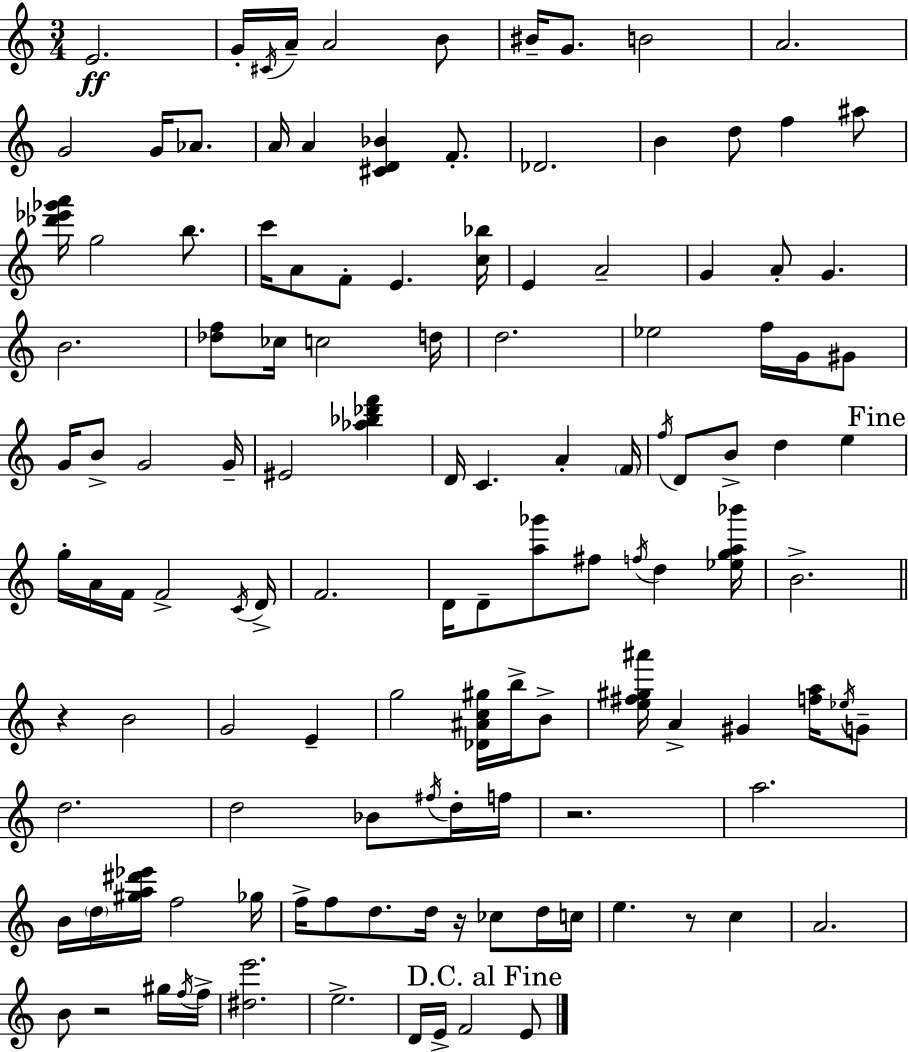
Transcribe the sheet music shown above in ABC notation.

X:1
T:
M:3/4
L:1/8
K:C
!ff!E6 | .G/2 {/^C/2} !tenuto!A/2 A4 B | !tenuto!^B/2 G3/2 =B4 | A6 |
G4 G/2 _A3/2 | A/2 A2 [^CD_B]2 .F3/2 | _D6 | B2 d f2 ^a |
[_d'_e'_g'a']/2 =g4 b3/2 | c'/2 A .F E3 [c_b]/2 | E2 !tenuto!A4 | G2 .A G3 |
B6 | [_df] _c/2 =c4 =d/2 | d6 | _e4 f/2 G/2 ^G |
G/2 !accent!B G4 !tenuto!G/2 | ^E4 [_a_b_d'f']2 | D/2 C3 .A2 F/2 | {/f/2} D !accent!B d2 e2 "^Fine"|
.g/2 A/2 F/2 !accent!F4 {/C/2} !accent!D/2 | F6 | D/2 !tenuto!D [a_g'] ^f {/=f/2} d2 [_e=ga_b']/2 | !accent!B6 ||
K:C
z2 B4 | G4 !tenuto!E2 | g4 [_D^Ac^g]/2 !accent!b/2 !accent!B | [e^f^g^a']/2 !accent!=A2 ^G2 [=f=a]/2 {/_e/2} !tenuto!=G |
d6 | d4 _B {/^f/2} .d/2 =f/2 | z6 | a6 |
B/2 d/2 [^ga^d'_e']/2 f4 _g/2 | !accent!f/2 f d3/2 d/2 z/2 _c d/2 =c/2 | e3 z c2 | A6 |
B z4 ^g/2 {/f/2} !accent!f/2 | [^de']6 | !accent!e6 | D/2 !accent!E/2 F4 E "^D.C. al Fine"|]